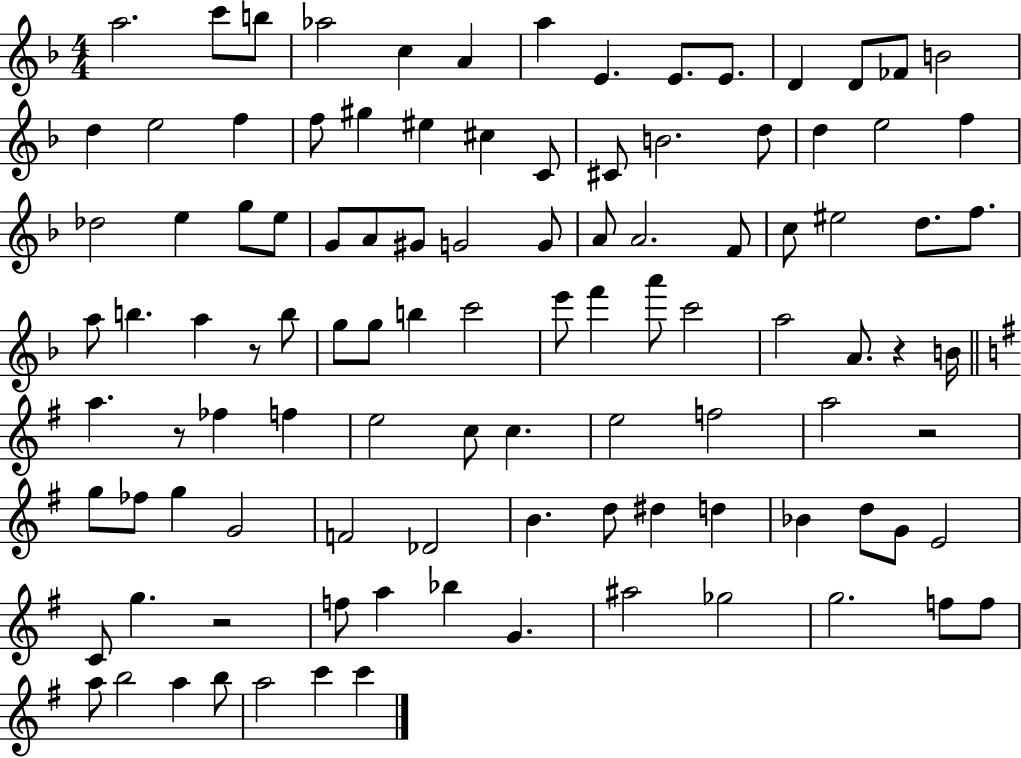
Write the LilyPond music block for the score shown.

{
  \clef treble
  \numericTimeSignature
  \time 4/4
  \key f \major
  a''2. c'''8 b''8 | aes''2 c''4 a'4 | a''4 e'4. e'8. e'8. | d'4 d'8 fes'8 b'2 | \break d''4 e''2 f''4 | f''8 gis''4 eis''4 cis''4 c'8 | cis'8 b'2. d''8 | d''4 e''2 f''4 | \break des''2 e''4 g''8 e''8 | g'8 a'8 gis'8 g'2 g'8 | a'8 a'2. f'8 | c''8 eis''2 d''8. f''8. | \break a''8 b''4. a''4 r8 b''8 | g''8 g''8 b''4 c'''2 | e'''8 f'''4 a'''8 c'''2 | a''2 a'8. r4 b'16 | \break \bar "||" \break \key g \major a''4. r8 fes''4 f''4 | e''2 c''8 c''4. | e''2 f''2 | a''2 r2 | \break g''8 fes''8 g''4 g'2 | f'2 des'2 | b'4. d''8 dis''4 d''4 | bes'4 d''8 g'8 e'2 | \break c'8 g''4. r2 | f''8 a''4 bes''4 g'4. | ais''2 ges''2 | g''2. f''8 f''8 | \break a''8 b''2 a''4 b''8 | a''2 c'''4 c'''4 | \bar "|."
}